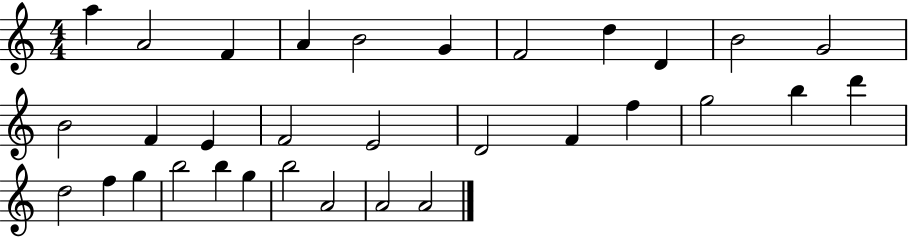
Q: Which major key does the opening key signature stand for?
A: C major